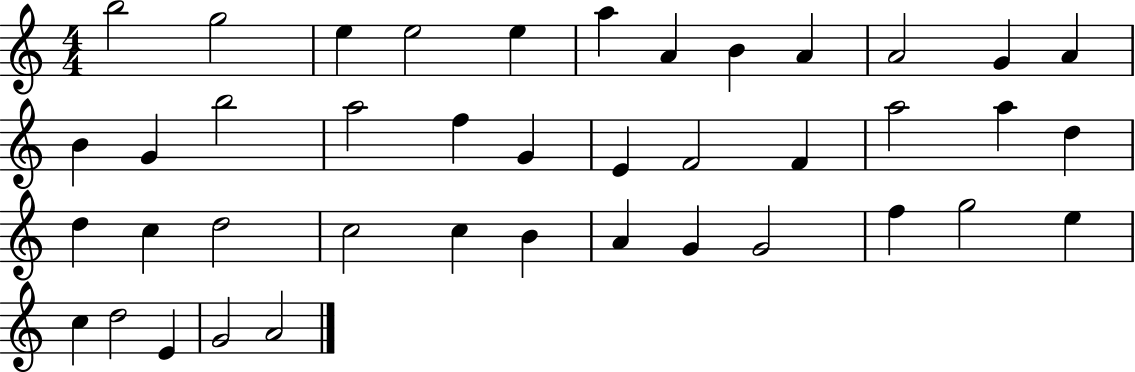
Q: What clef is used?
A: treble